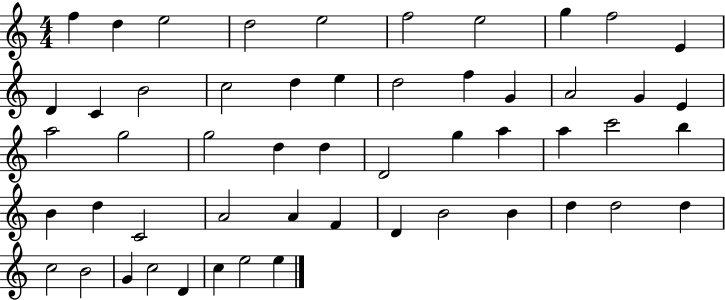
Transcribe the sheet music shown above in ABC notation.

X:1
T:
M:4/4
L:1/8
K:C
f2 d2 e4 | d4 e4 | f4 e4 | g2 f4 E2 |
D2 C2 B4 | c4 d2 e2 | d4 f2 G2 | A4 G2 E2 |
a4 g4 | g4 d2 d2 | D4 g2 a2 | a2 c'4 b2 |
B2 d2 C4 | A4 A2 F2 | D2 B4 B2 | d2 d4 d2 |
c4 B4 | G2 c4 D2 | c2 e4 e2 |]